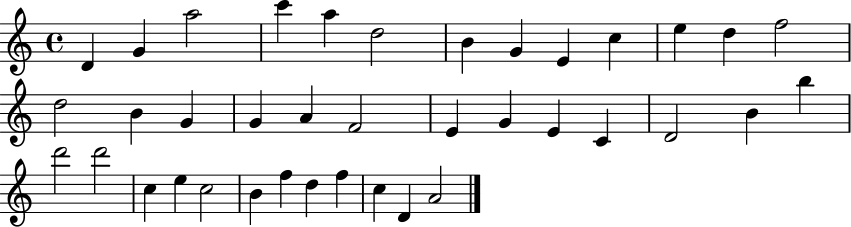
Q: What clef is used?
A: treble